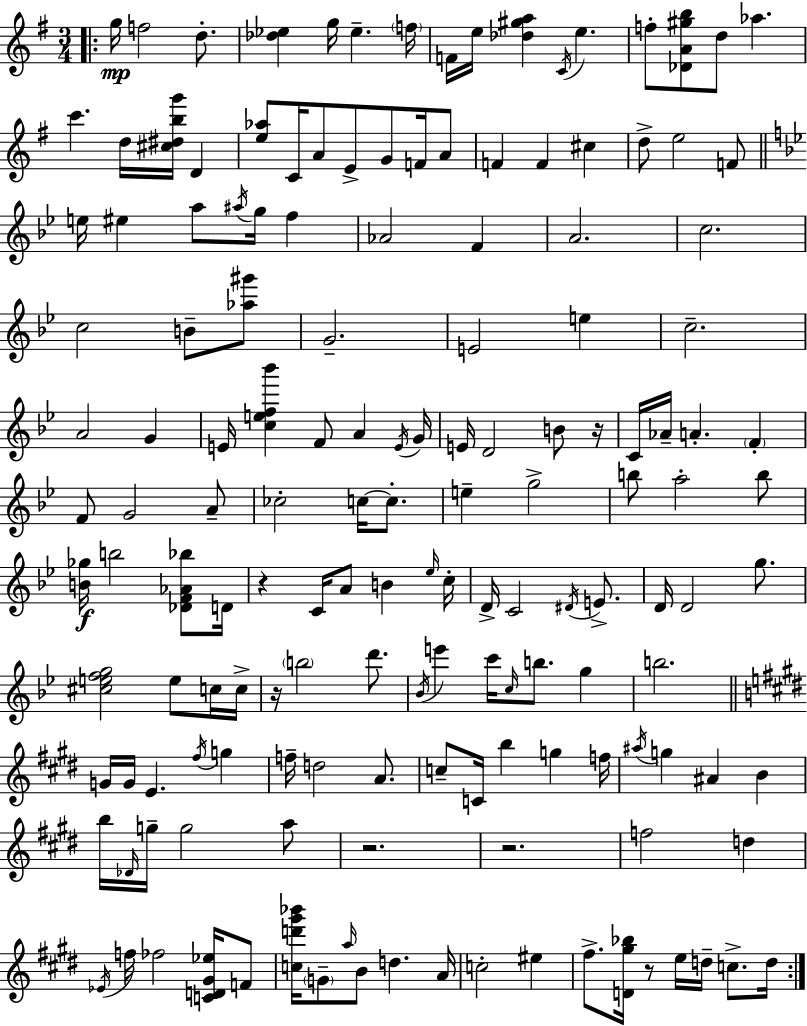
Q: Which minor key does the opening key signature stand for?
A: E minor